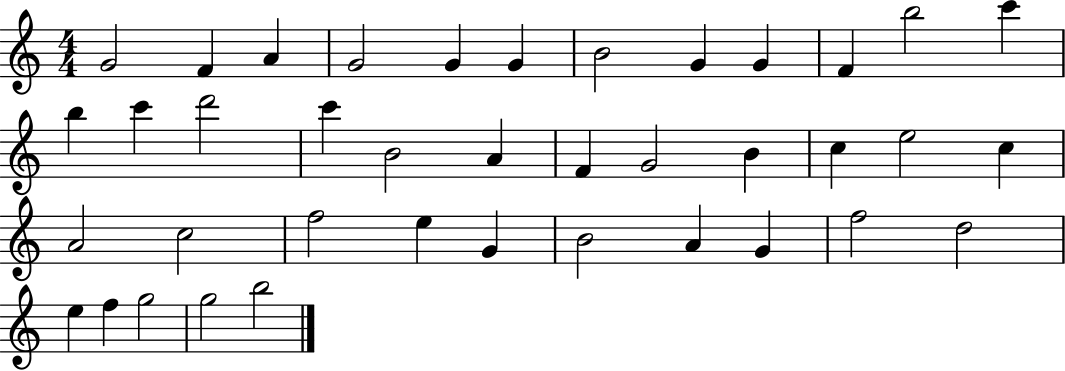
{
  \clef treble
  \numericTimeSignature
  \time 4/4
  \key c \major
  g'2 f'4 a'4 | g'2 g'4 g'4 | b'2 g'4 g'4 | f'4 b''2 c'''4 | \break b''4 c'''4 d'''2 | c'''4 b'2 a'4 | f'4 g'2 b'4 | c''4 e''2 c''4 | \break a'2 c''2 | f''2 e''4 g'4 | b'2 a'4 g'4 | f''2 d''2 | \break e''4 f''4 g''2 | g''2 b''2 | \bar "|."
}